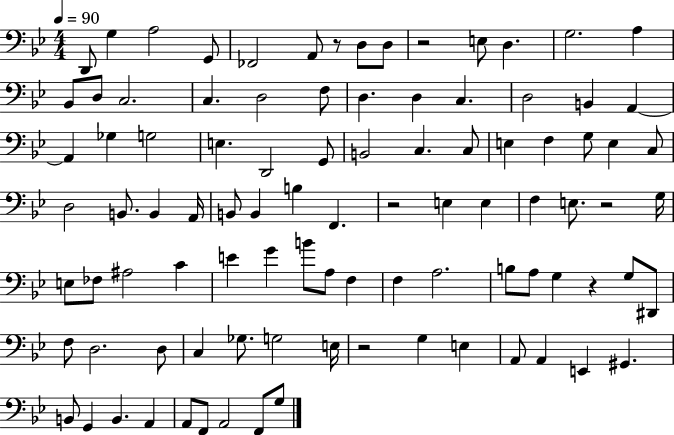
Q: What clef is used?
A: bass